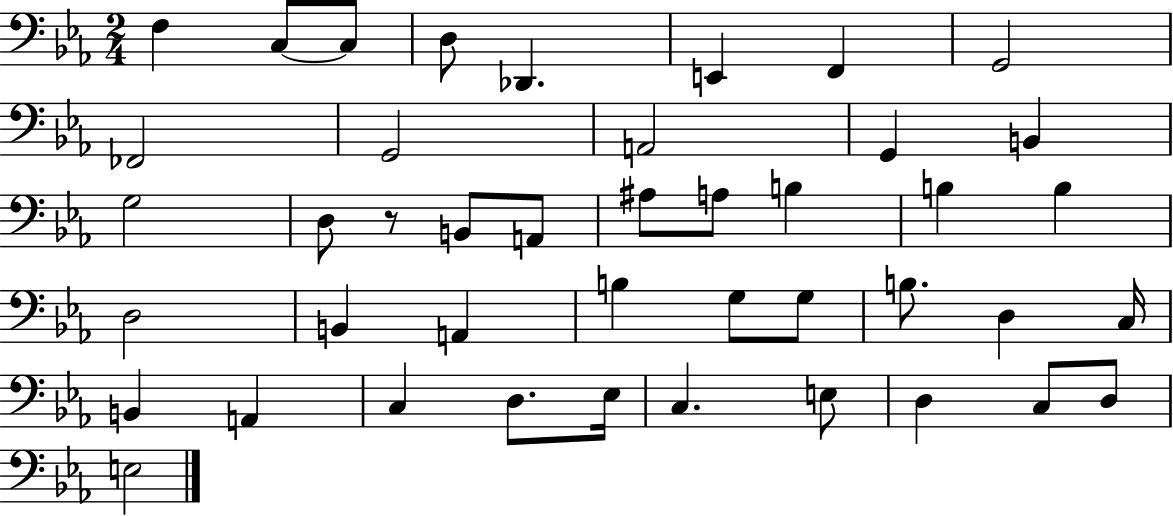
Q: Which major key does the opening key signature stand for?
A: Eb major